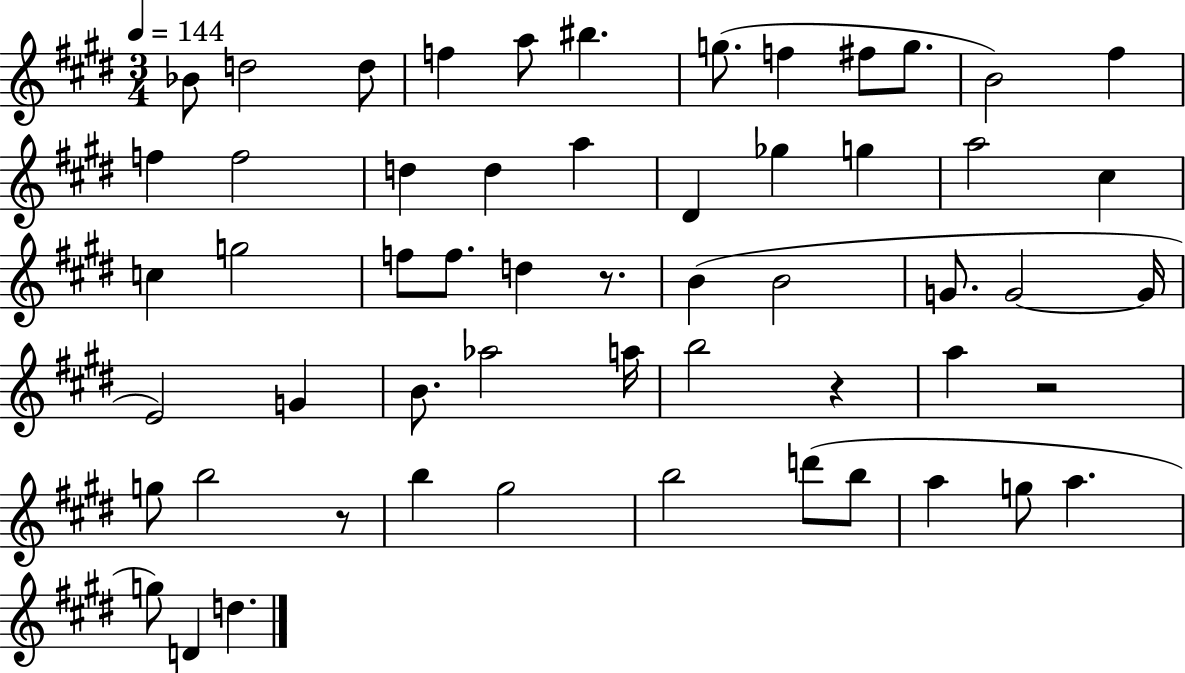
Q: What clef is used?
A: treble